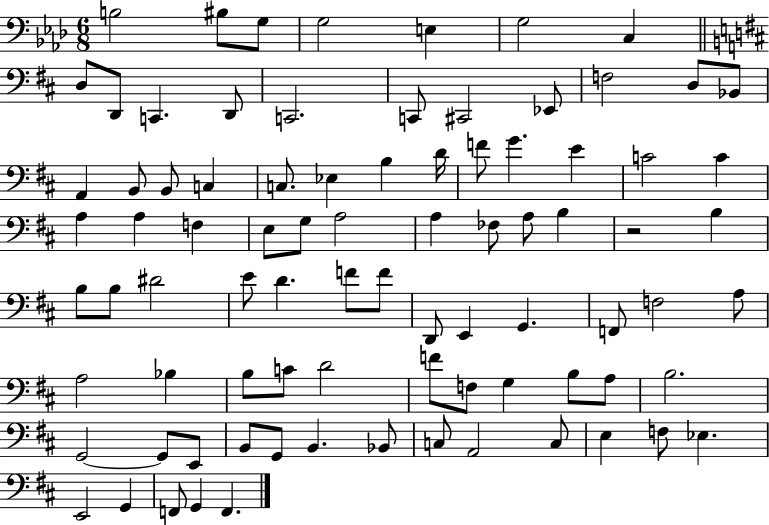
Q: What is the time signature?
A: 6/8